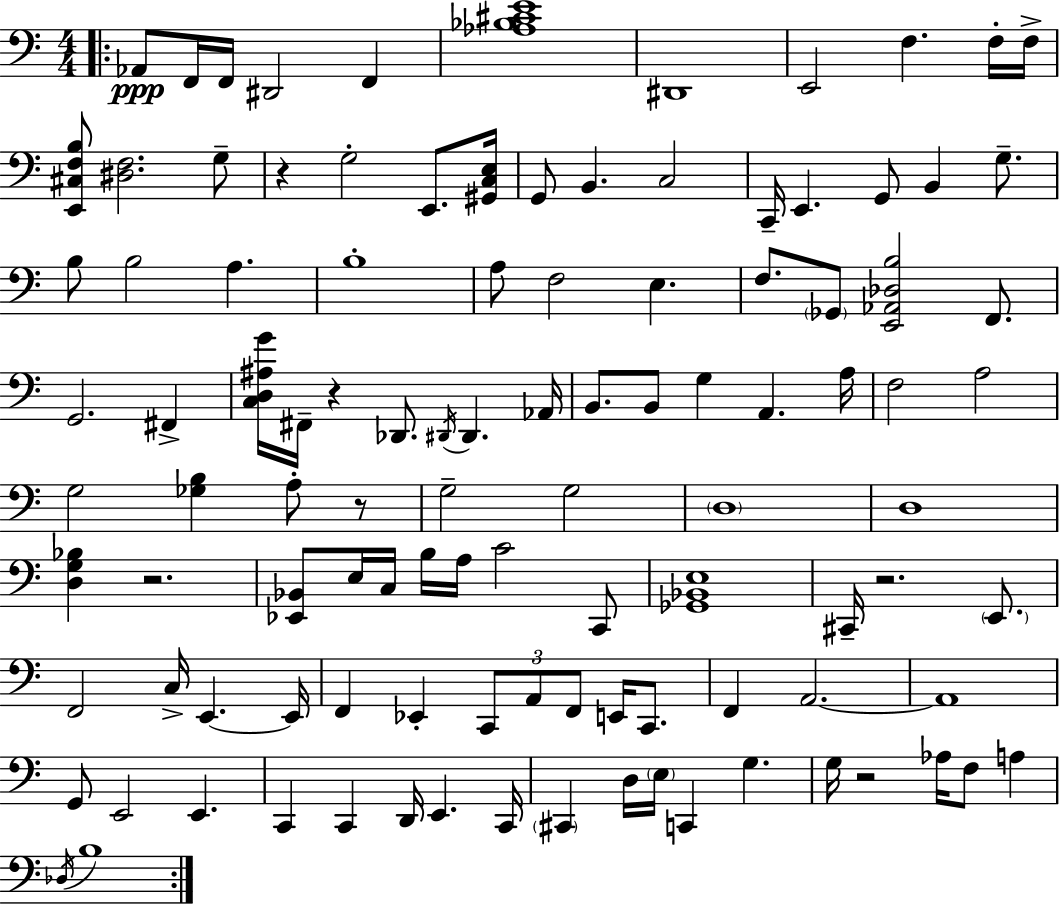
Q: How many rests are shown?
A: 6